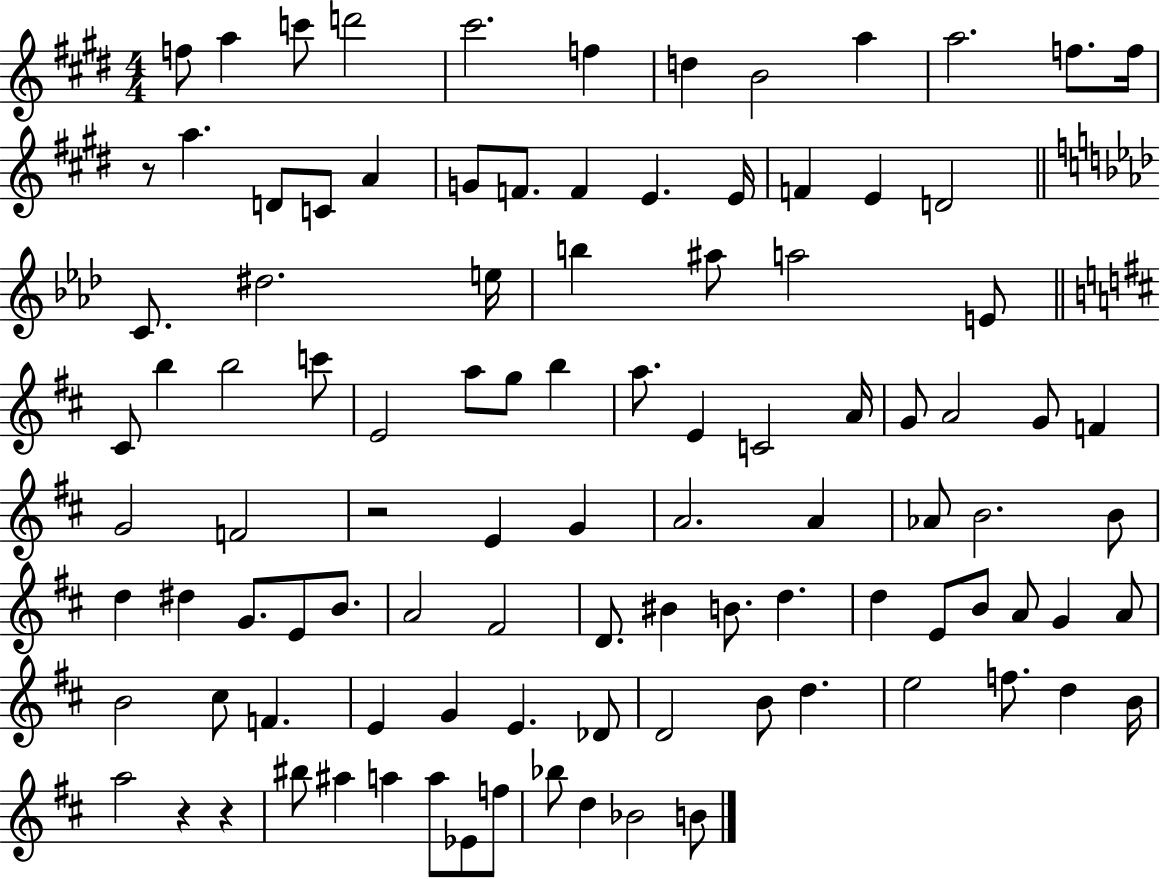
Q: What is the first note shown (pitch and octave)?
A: F5